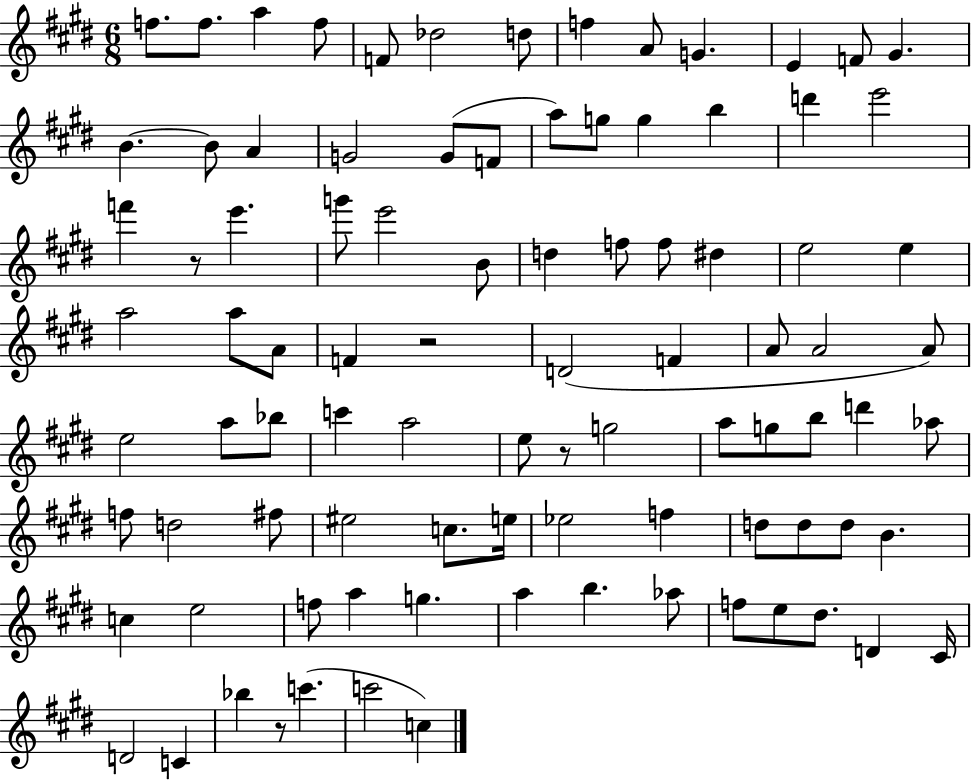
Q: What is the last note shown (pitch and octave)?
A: C5